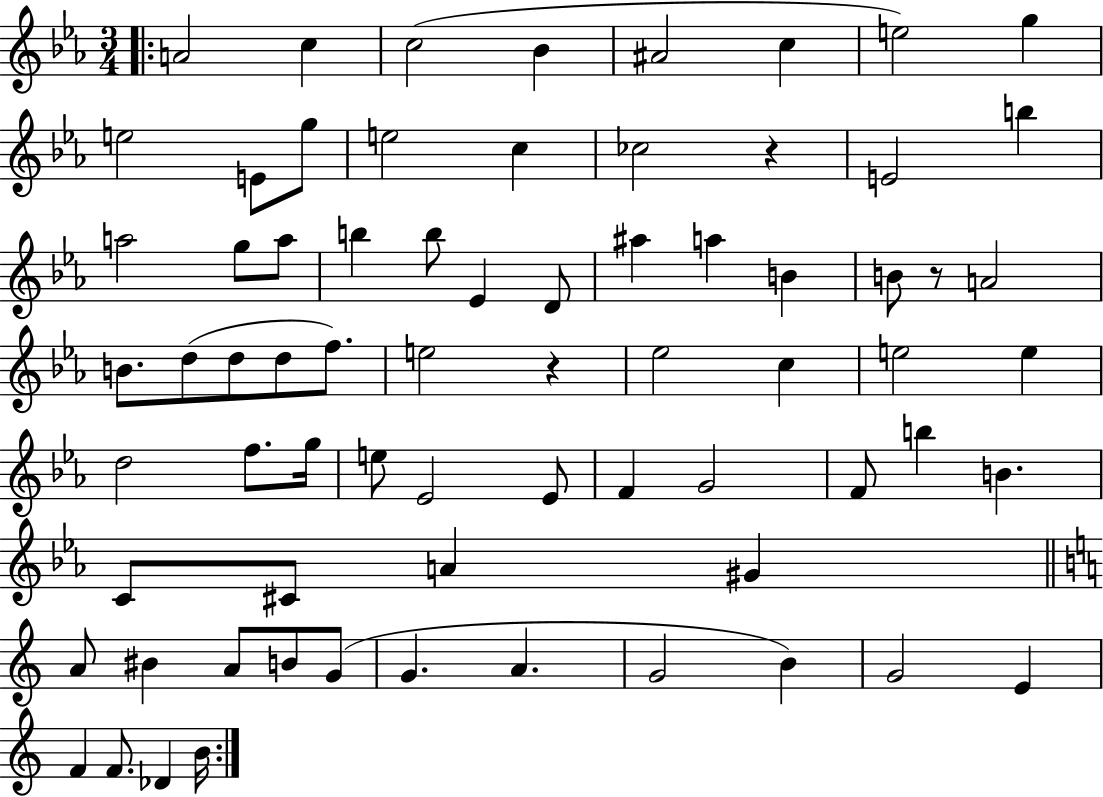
{
  \clef treble
  \numericTimeSignature
  \time 3/4
  \key ees \major
  \repeat volta 2 { \bar ".|:" a'2 c''4 | c''2( bes'4 | ais'2 c''4 | e''2) g''4 | \break e''2 e'8 g''8 | e''2 c''4 | ces''2 r4 | e'2 b''4 | \break a''2 g''8 a''8 | b''4 b''8 ees'4 d'8 | ais''4 a''4 b'4 | b'8 r8 a'2 | \break b'8. d''8( d''8 d''8 f''8.) | e''2 r4 | ees''2 c''4 | e''2 e''4 | \break d''2 f''8. g''16 | e''8 ees'2 ees'8 | f'4 g'2 | f'8 b''4 b'4. | \break c'8 cis'8 a'4 gis'4 | \bar "||" \break \key c \major a'8 bis'4 a'8 b'8 g'8( | g'4. a'4. | g'2 b'4) | g'2 e'4 | \break f'4 f'8. des'4 b'16 | }
}